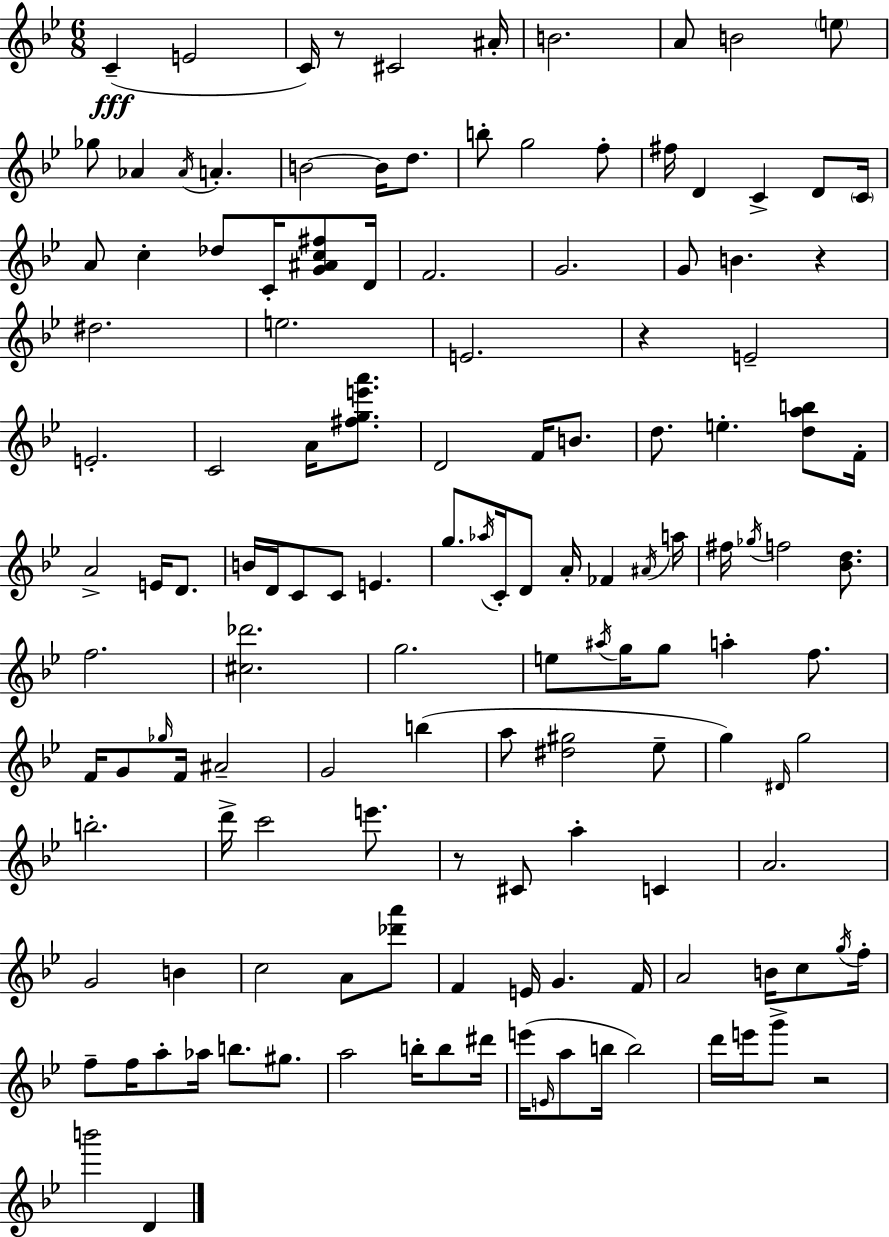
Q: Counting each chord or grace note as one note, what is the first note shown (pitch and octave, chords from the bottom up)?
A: C4